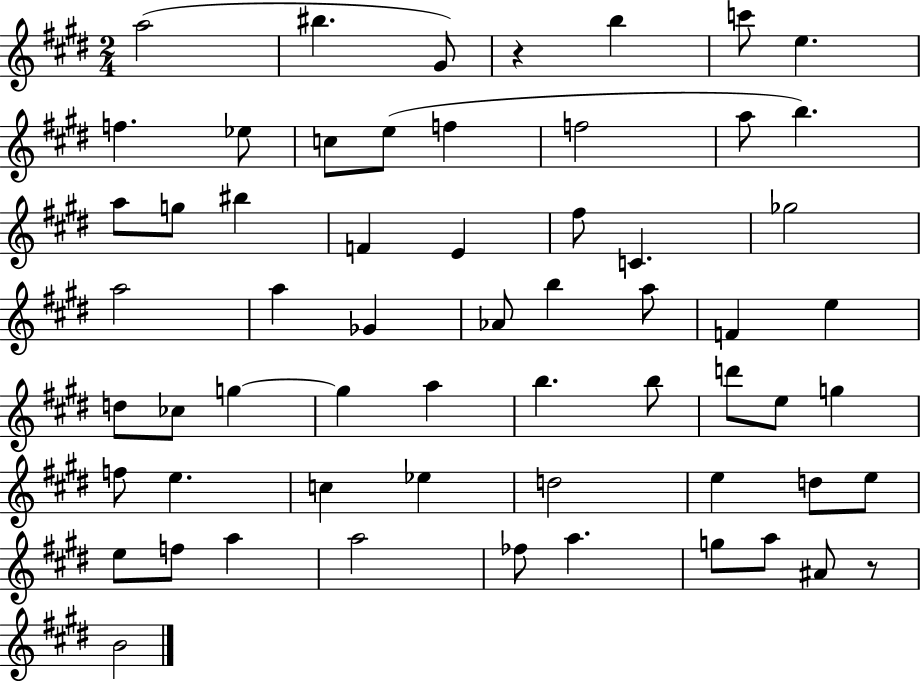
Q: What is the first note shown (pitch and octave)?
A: A5